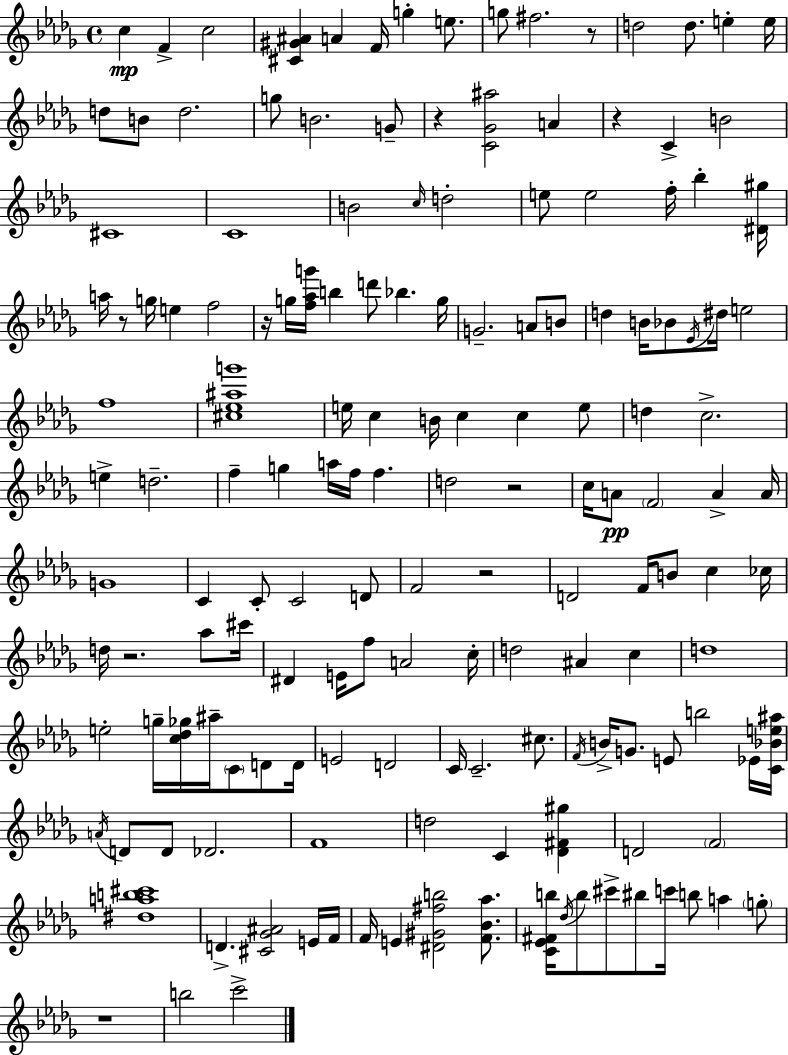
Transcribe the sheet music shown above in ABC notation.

X:1
T:
M:C
L:1/8
K:Bbm
!mp!c2 !accent!F2 c4 | [^C^G^A]2 =A2 F/2 .=g2 =e3/2 | =g ^f6 z | =d4 =d3/2 .=e2 =e/2 |
=d =B =d6 | =g =B6 !tenuto!=G | z2 [CG^a]4 =A2 | z2 !accent!C2 =B4 |
^C8 | C8 | =B4 {c/2} .=d4 | =e =e4 .f/2 .b2 [^D^g]/2 |
=a/2 z =g/2 =e2 f4 | z/2 =g/2 [fa=g']/2 =b2 =d' _b3 =g/2 | !tenuto!=G6 =A =B | =d2 =B/2 _B {/E/2} ^d/2 =e4 |
f8 | [^ce^a=g']8 | =e/2 c2 =B/2 c2 c2 =e | =d2 !accent!c6 |
!accent!=e2 !tenuto!=d6 | !tenuto!f2 =g2 =a/2 f/2 f3 | =d4 z4 | c/2 !pp!=A F4 !accent!=A2 =A/2 |
=G8 | C2 .C C4 =D | F4 z4 | =D4 F/2 =B c2 _c/2 |
=d/2 z6 a ^c'/2 | ^D2 =E/2 f =A4 .c/2 | =d4 ^A2 c2 | =d8 |
.=e4 !tenuto!=g/2 [cd_g]/2 !tenuto!^a/2 C =D =D/2 | =E4 =D4 | C/2 !tenuto!C6 ^c3/2 | {/F/2} !accent!=B/2 =G3/2 =E =b4 _E/2 [C_B=e^a]/2 |
{/=A/2} =D =D _D6 | F8 | =d4 C2 [_D^F^g]2 | =D4 F4 |
[^d=a=b^c']8 | !accent!=D3 [^CG^A]4 =E/2 F/2 | F/2 =E2 [^D^G^f=b]4 [=F_Ba]3/2 | [CE^F=b]/2 {/d/2} =b !accent!^c' ^b =c'/2 =b =a2 .=g |
z8 | =b4 !accent!c'4 |]